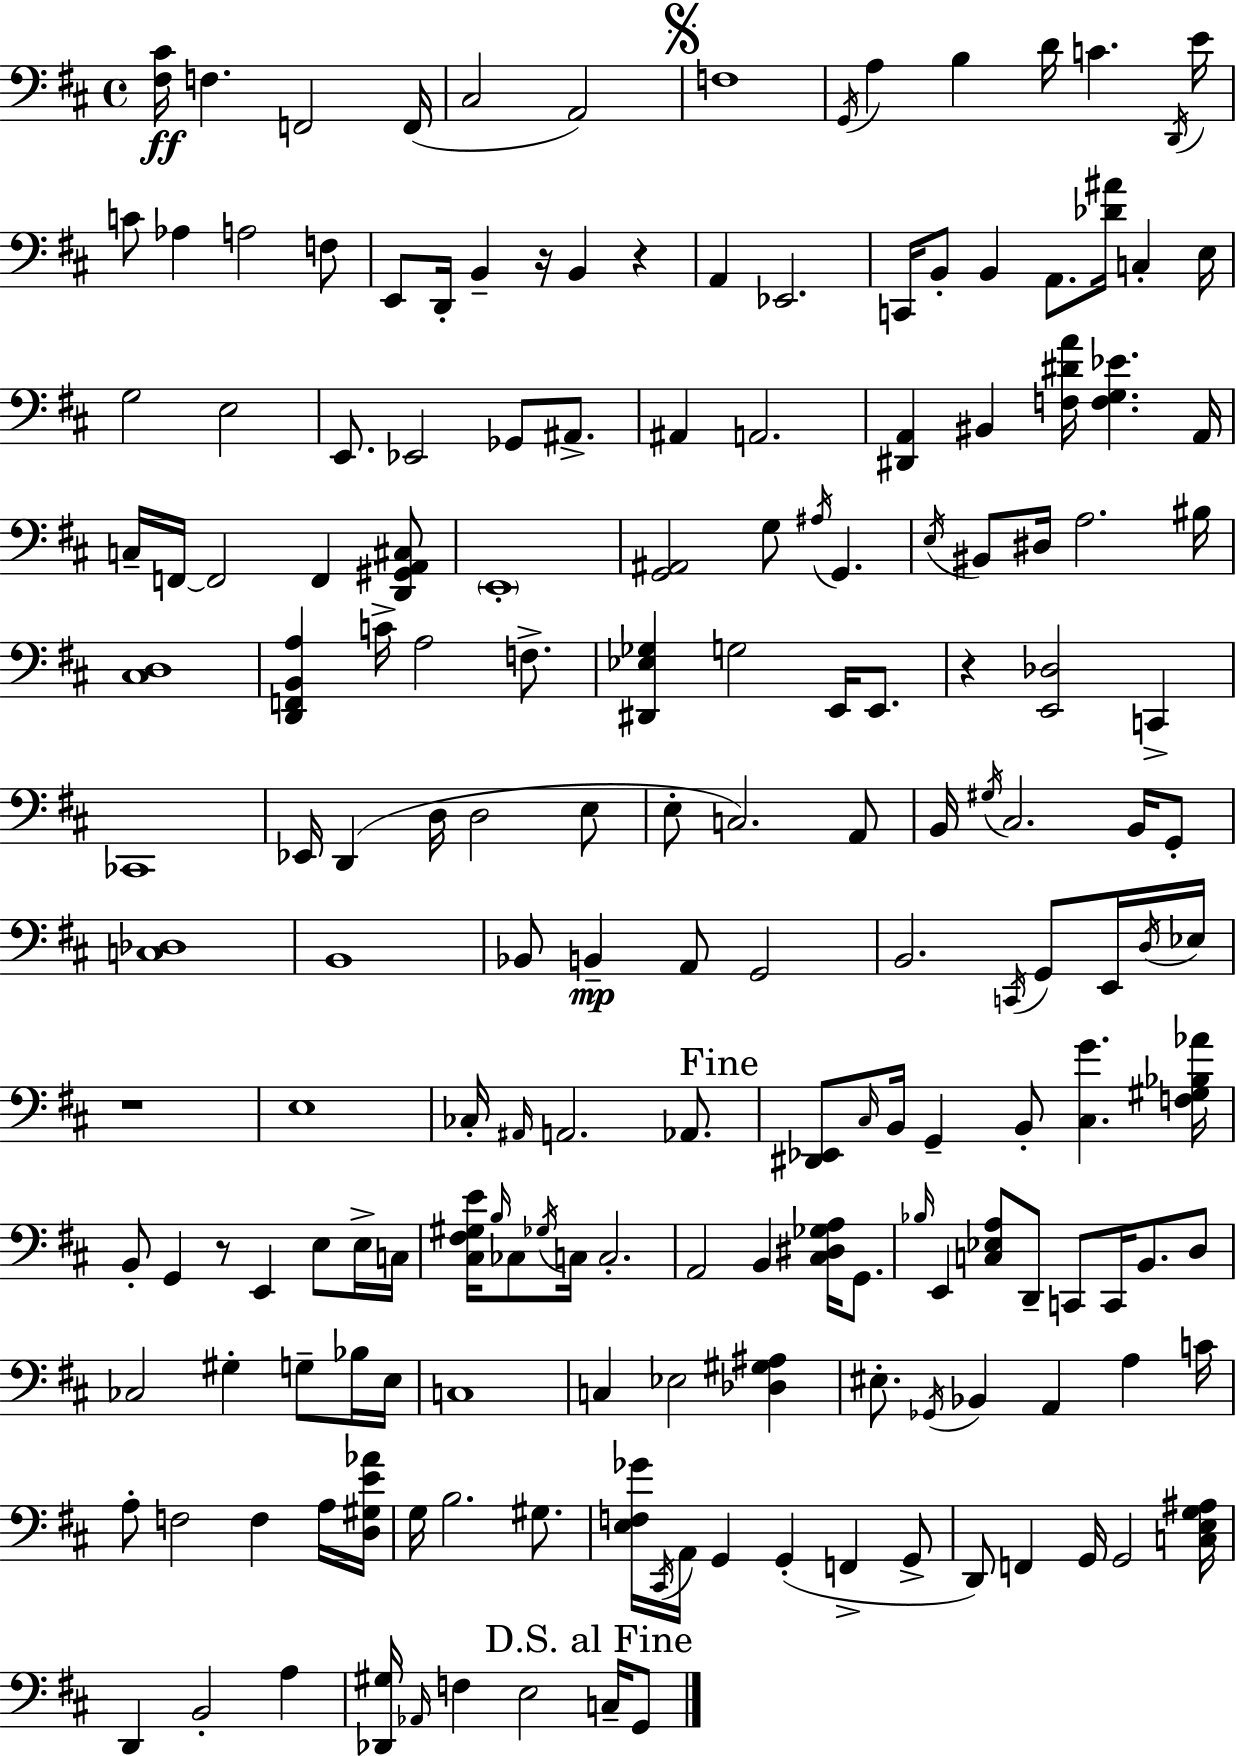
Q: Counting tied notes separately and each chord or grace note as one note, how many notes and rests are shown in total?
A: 181